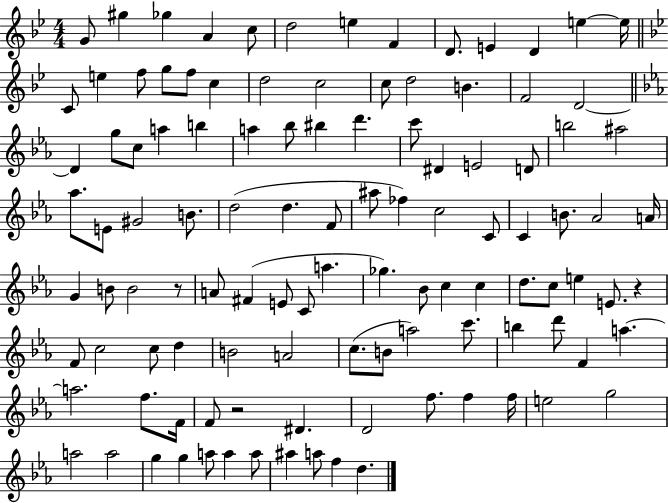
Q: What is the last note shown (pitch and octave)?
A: D5